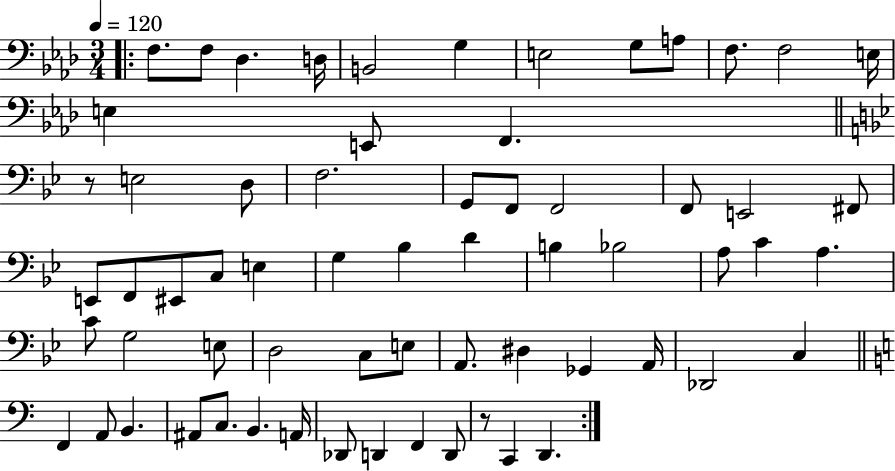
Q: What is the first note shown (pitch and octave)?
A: F3